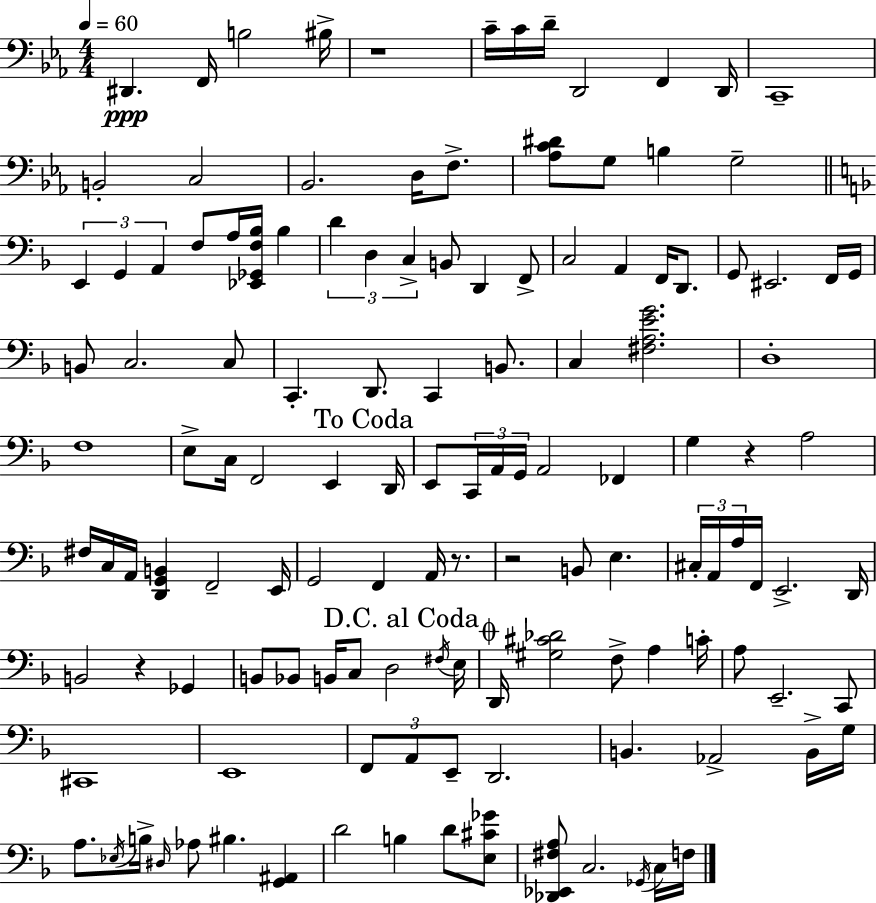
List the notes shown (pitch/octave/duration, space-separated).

D#2/q. F2/s B3/h B#3/s R/w C4/s C4/s D4/s D2/h F2/q D2/s C2/w B2/h C3/h Bb2/h. D3/s F3/e. [Ab3,C4,D#4]/e G3/e B3/q G3/h 3(E2/q G2/q A2/q) F3/e A3/s [Eb2,Gb2,F3,Bb3]/s Bb3/q 3(D4/q D3/q C3/q) B2/e D2/q F2/e C3/h A2/q F2/s D2/e. G2/e E#2/h. F2/s G2/s B2/e C3/h. C3/e C2/q. D2/e. C2/q B2/e. C3/q [F#3,A3,E4,G4]/h. D3/w F3/w E3/e C3/s F2/h E2/q D2/s E2/e 3(C2/s A2/s G2/s) A2/h Fb2/q G3/q R/q A3/h F#3/s C3/s A2/s [D2,G2,B2]/q F2/h E2/s G2/h F2/q A2/s R/e. R/h B2/e E3/q. 3(C#3/s A2/s A3/s) F2/s E2/h. D2/s B2/h R/q Gb2/q B2/e Bb2/e B2/s C3/e D3/h {F#3/s} E3/s D2/s [G#3,C#4,Db4]/h F3/e A3/q C4/s A3/e E2/h. C2/e C#2/w E2/w 3(F2/e A2/e E2/e) D2/h. B2/q. Ab2/h B2/s G3/s A3/e. {Eb3/s} B3/s {D#3/s} Ab3/e B#3/q. [G2,A#2]/q D4/h B3/q D4/e [E3,C#4,Gb4]/e [Db2,Eb2,F#3,A3]/e C3/h. {Gb2/s} C3/s F3/s